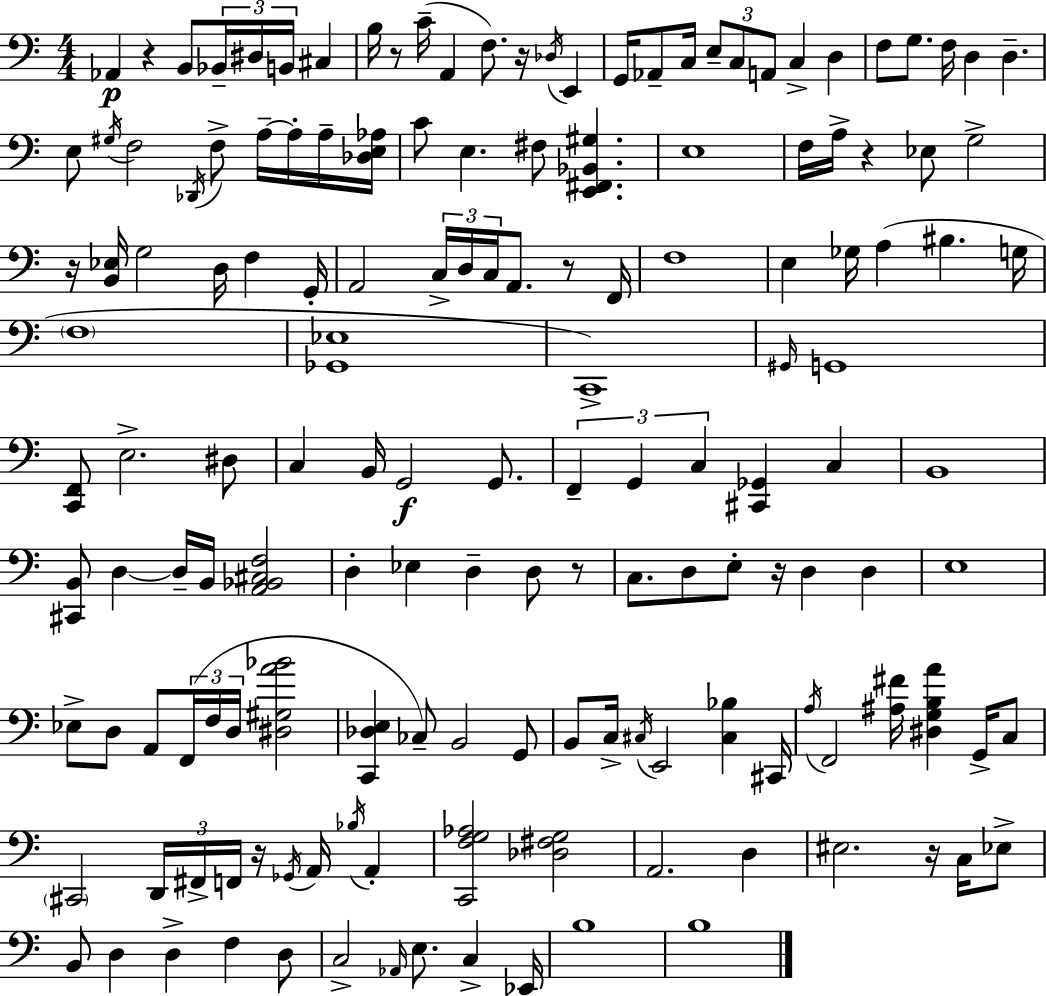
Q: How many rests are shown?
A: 10